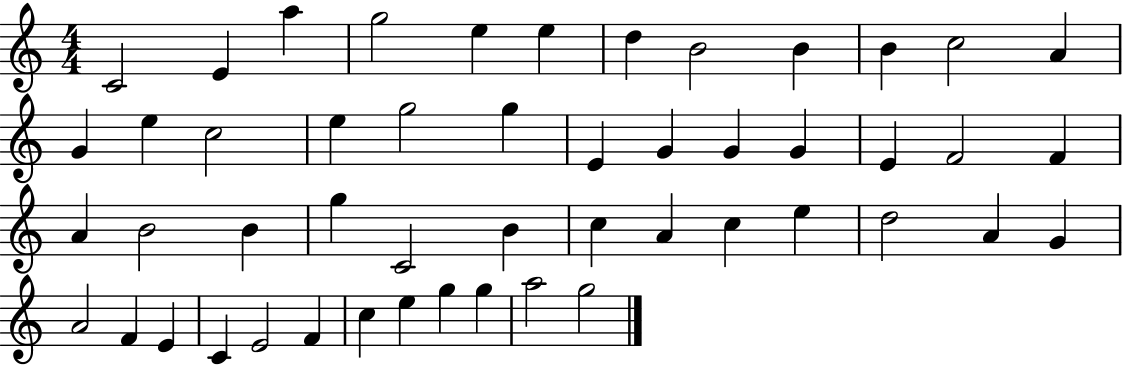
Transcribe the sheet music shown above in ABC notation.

X:1
T:
M:4/4
L:1/8
K:C
C4 E2 a2 | g4 e2 e2 | d2 B4 B2 | B2 c4 A2 |
G2 e2 c4 | e2 g4 g2 | E2 G2 G2 G2 | E2 F4 F2 |
A2 B4 B2 | g2 C4 B2 | c2 A2 c2 e2 | d4 A2 G2 |
A4 F2 E2 | C2 E4 F2 | c2 e2 g2 g2 | a4 g4 |]